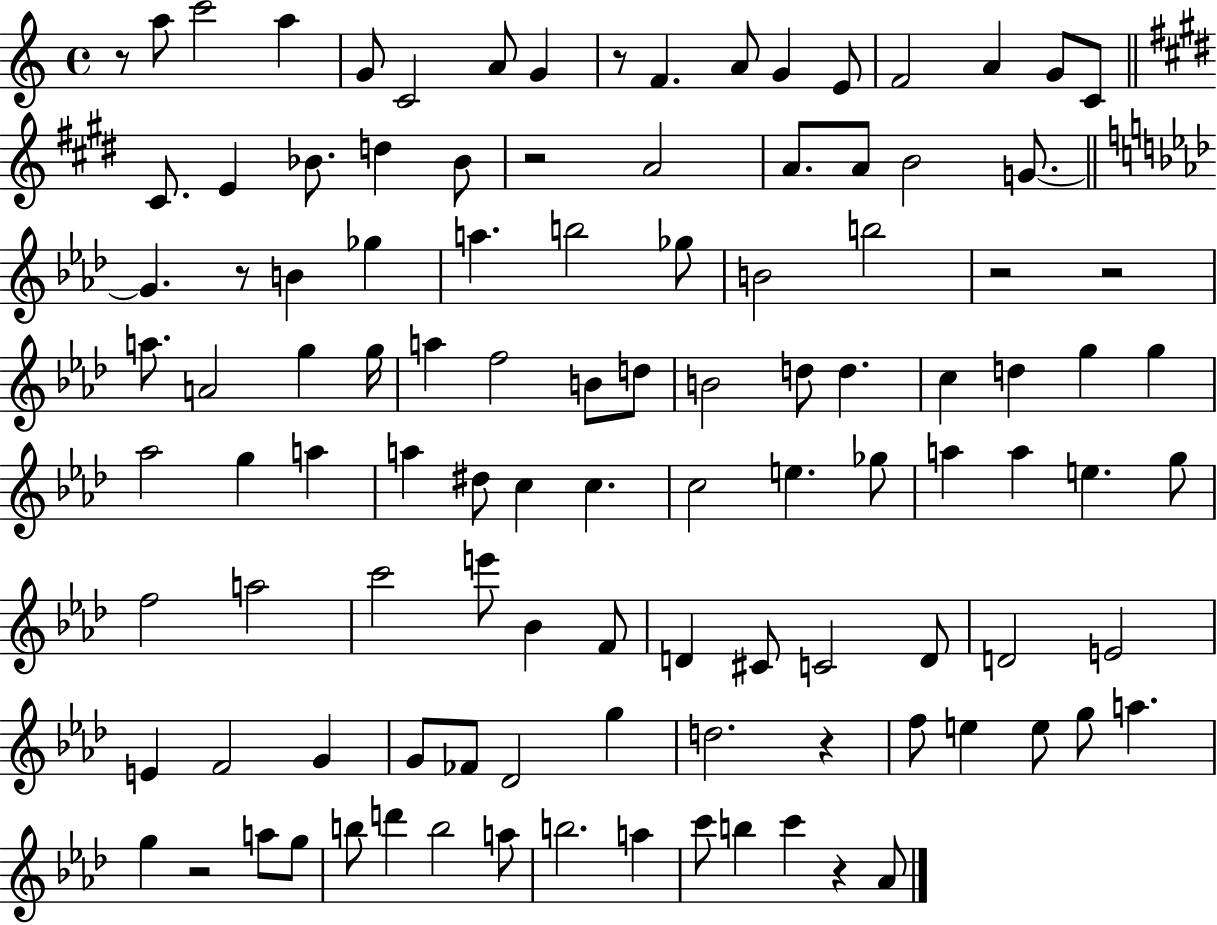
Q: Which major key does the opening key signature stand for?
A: C major